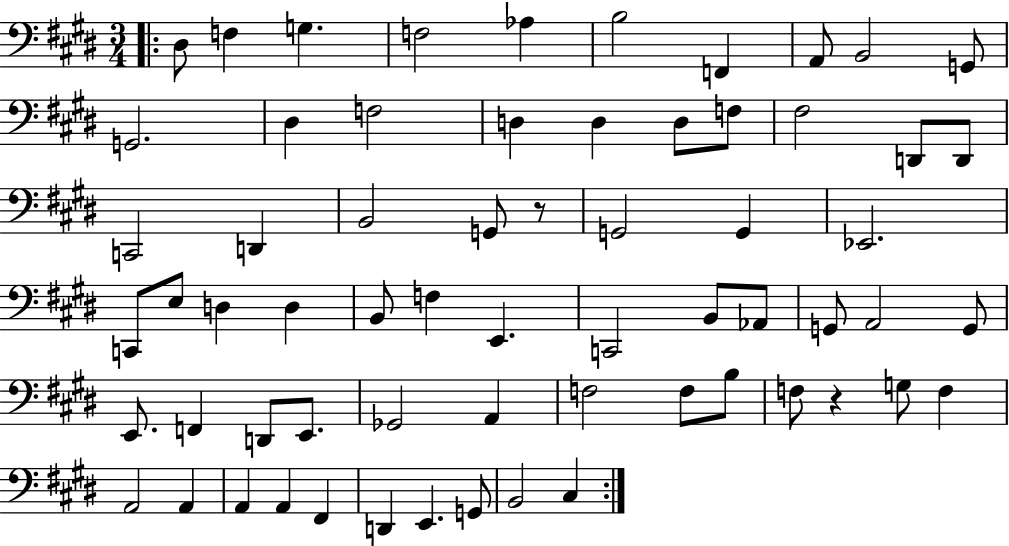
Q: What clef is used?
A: bass